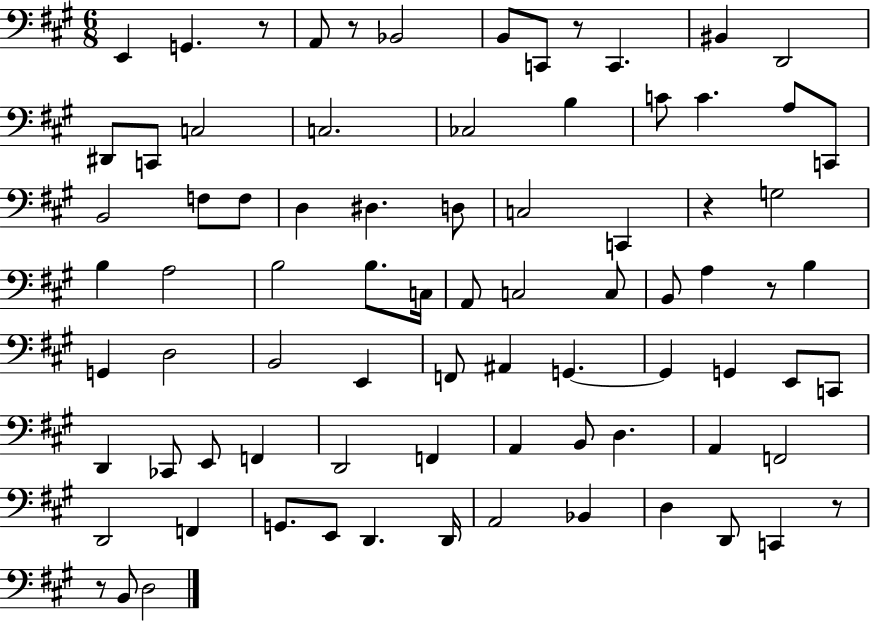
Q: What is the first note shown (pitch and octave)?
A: E2